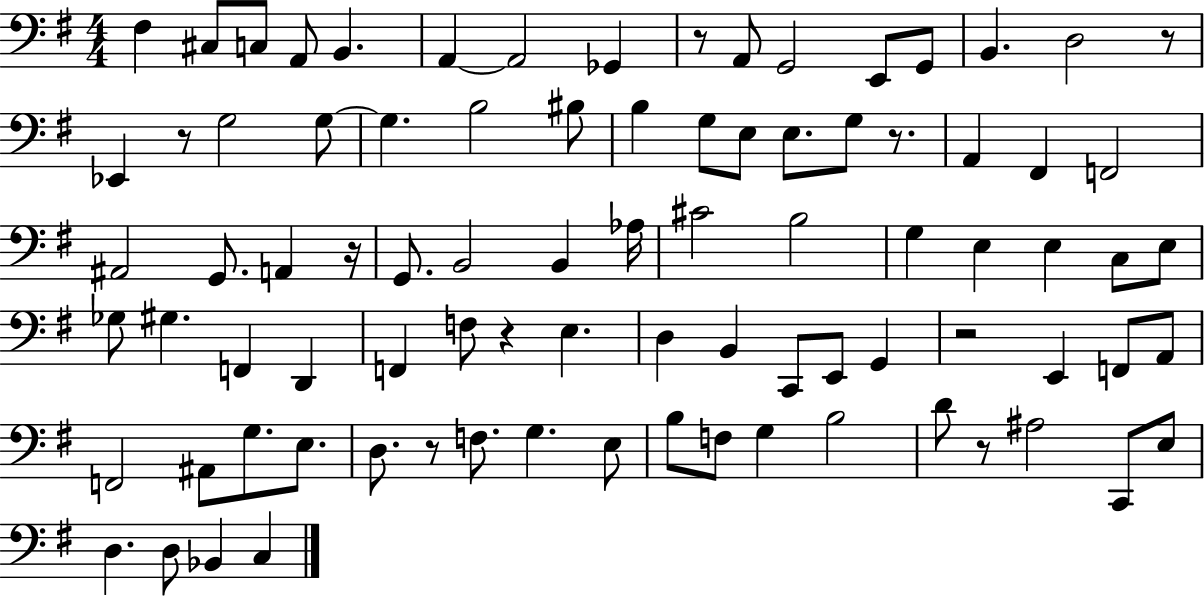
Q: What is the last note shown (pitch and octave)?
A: C3